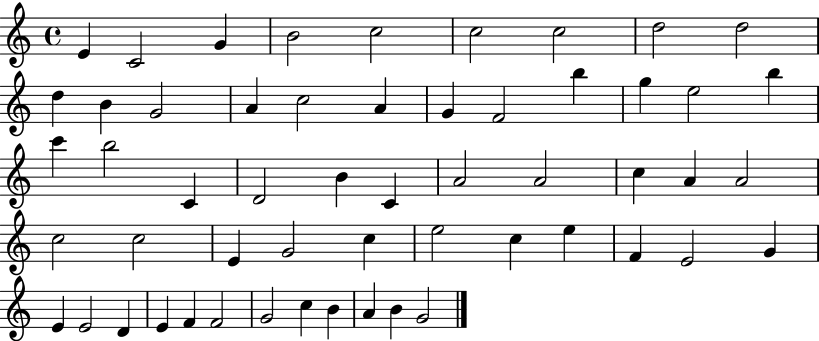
E4/q C4/h G4/q B4/h C5/h C5/h C5/h D5/h D5/h D5/q B4/q G4/h A4/q C5/h A4/q G4/q F4/h B5/q G5/q E5/h B5/q C6/q B5/h C4/q D4/h B4/q C4/q A4/h A4/h C5/q A4/q A4/h C5/h C5/h E4/q G4/h C5/q E5/h C5/q E5/q F4/q E4/h G4/q E4/q E4/h D4/q E4/q F4/q F4/h G4/h C5/q B4/q A4/q B4/q G4/h